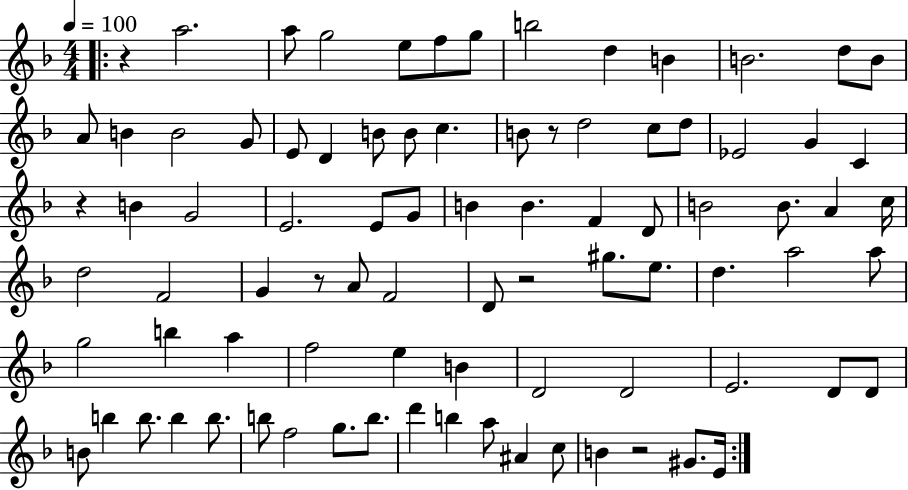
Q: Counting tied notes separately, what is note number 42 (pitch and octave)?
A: D5